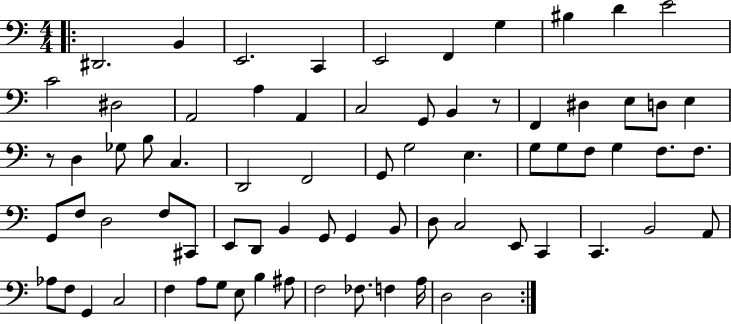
{
  \clef bass
  \numericTimeSignature
  \time 4/4
  \key c \major
  \repeat volta 2 { \bar ".|:" dis,2. b,4 | e,2. c,4 | e,2 f,4 g4 | bis4 d'4 e'2 | \break c'2 dis2 | a,2 a4 a,4 | c2 g,8 b,4 r8 | f,4 dis4 e8 d8 e4 | \break r8 d4 ges8 b8 c4. | d,2 f,2 | g,8 g2 e4. | g8 g8 f8 g4 f8. f8. | \break g,8 f8 d2 f8 cis,8 | e,8 d,8 b,4 g,8 g,4 b,8 | d8 c2 e,8 c,4 | c,4. b,2 a,8 | \break aes8 f8 g,4 c2 | f4 a8 g8 e8 b4 ais8 | f2 fes8. f4 a16 | d2 d2 | \break }
}